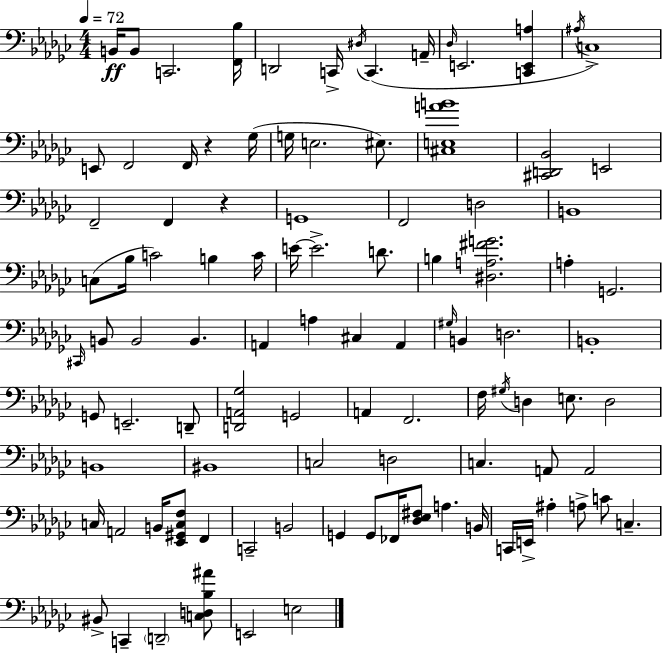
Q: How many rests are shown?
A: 2